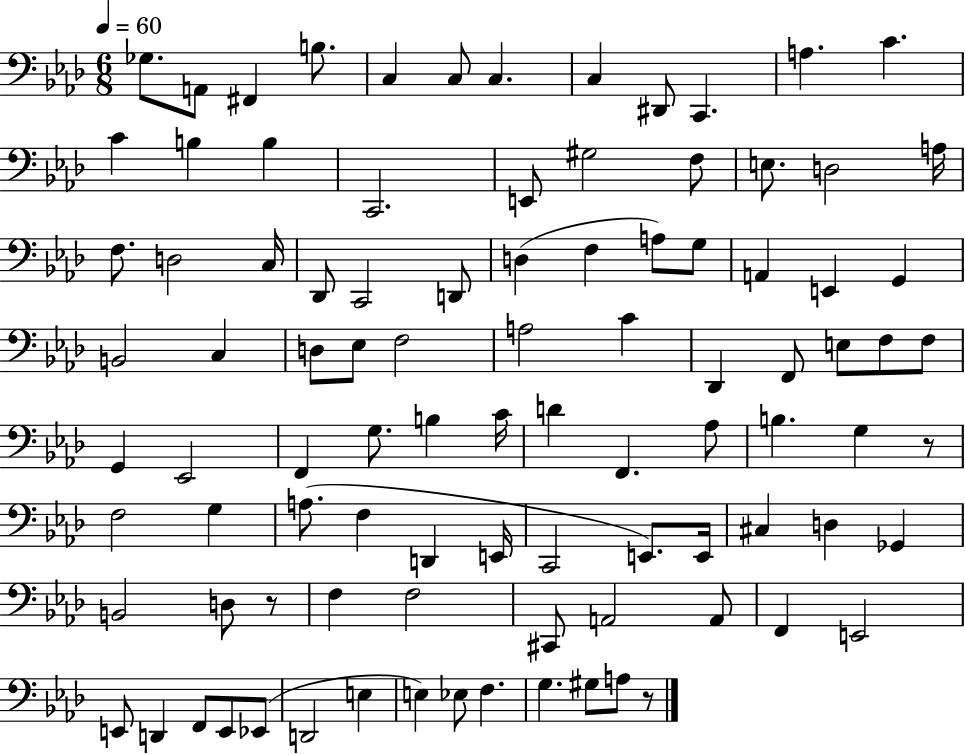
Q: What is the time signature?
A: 6/8